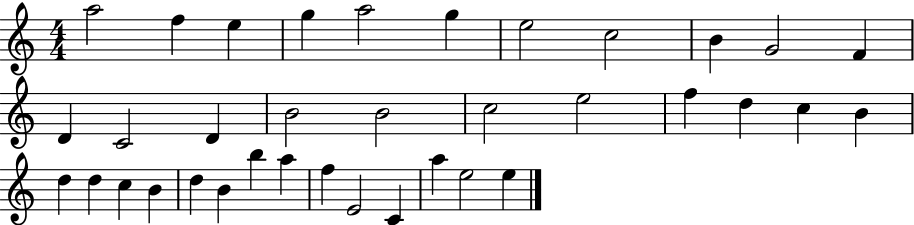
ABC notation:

X:1
T:
M:4/4
L:1/8
K:C
a4 f2 e2 | g2 a4 g2 | e4 c4 | B2 G4 F2 |
D2 C4 D2 | B4 B4 | c4 e4 | f2 d2 c2 B2 |
d2 d2 c2 B2 | d2 B2 b2 a2 | f2 E4 C2 | a2 e4 e2 |]